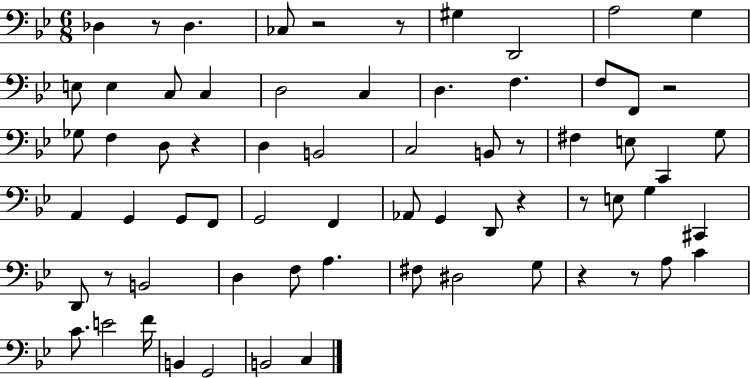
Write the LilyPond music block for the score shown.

{
  \clef bass
  \numericTimeSignature
  \time 6/8
  \key bes \major
  des4 r8 des4. | ces8 r2 r8 | gis4 d,2 | a2 g4 | \break e8 e4 c8 c4 | d2 c4 | d4. f4. | f8 f,8 r2 | \break ges8 f4 d8 r4 | d4 b,2 | c2 b,8 r8 | fis4 e8 c,4 g8 | \break a,4 g,4 g,8 f,8 | g,2 f,4 | aes,8 g,4 d,8 r4 | r8 e8 g4 cis,4 | \break d,8 r8 b,2 | d4 f8 a4. | fis8 dis2 g8 | r4 r8 a8 c'4 | \break c'8. e'2 f'16 | b,4 g,2 | b,2 c4 | \bar "|."
}